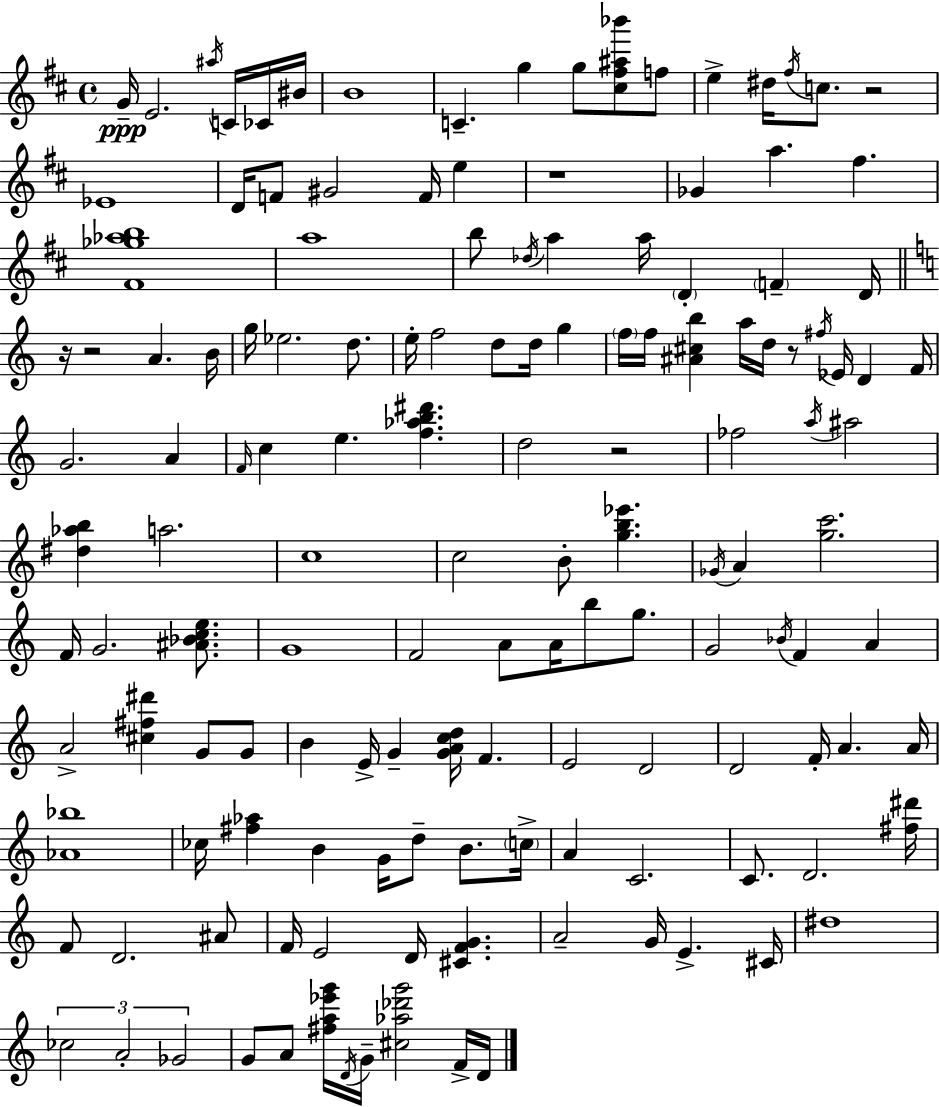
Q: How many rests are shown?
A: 6